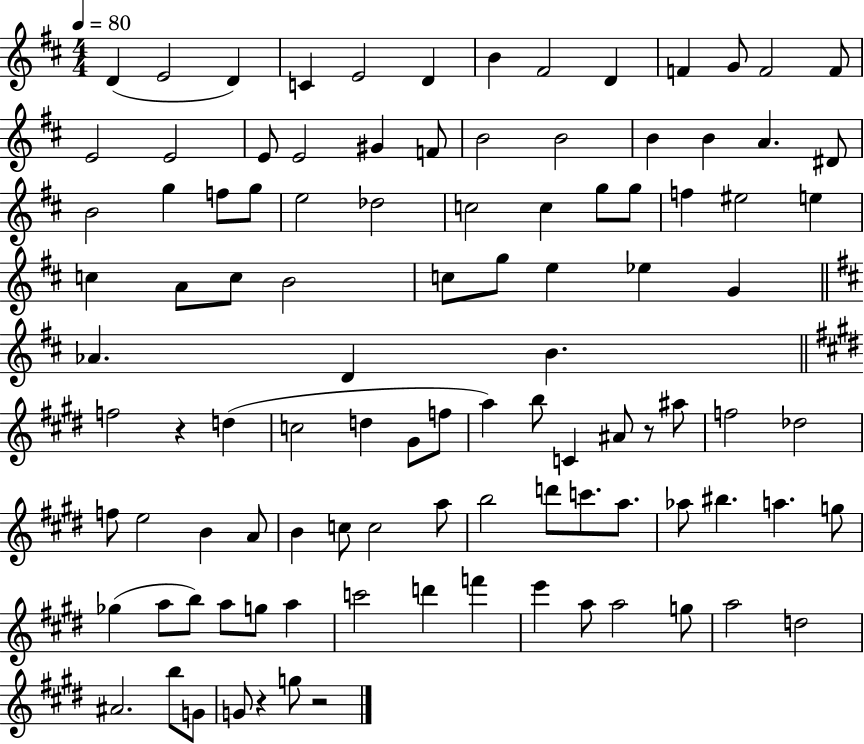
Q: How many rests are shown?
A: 4